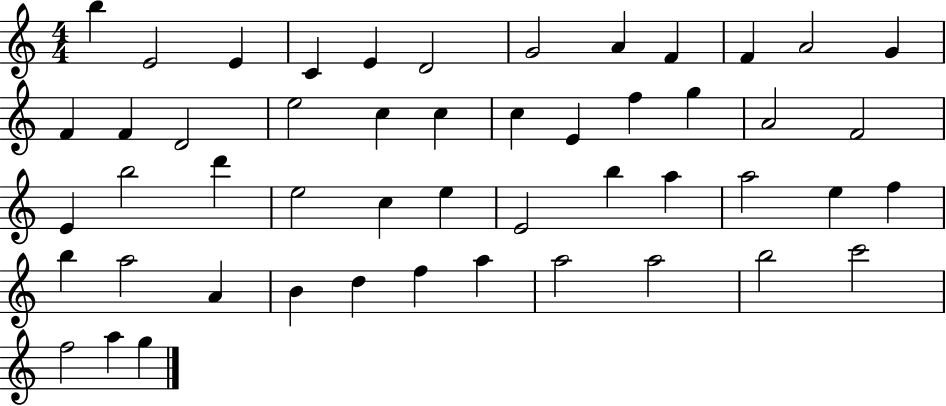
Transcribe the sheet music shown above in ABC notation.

X:1
T:
M:4/4
L:1/8
K:C
b2 E4 E2 | C2 E2 D4 | G4 A2 F2 | F2 A4 G2 |
F2 F2 D4 | e4 c2 c2 | c2 E2 f2 g2 | A4 F4 |
E2 b4 d'2 | e4 c2 e2 | E4 b2 a2 | a4 e2 f2 |
b2 a4 A2 | B2 d2 f2 a2 | a4 a4 | b4 c'4 |
f4 a2 g2 |]